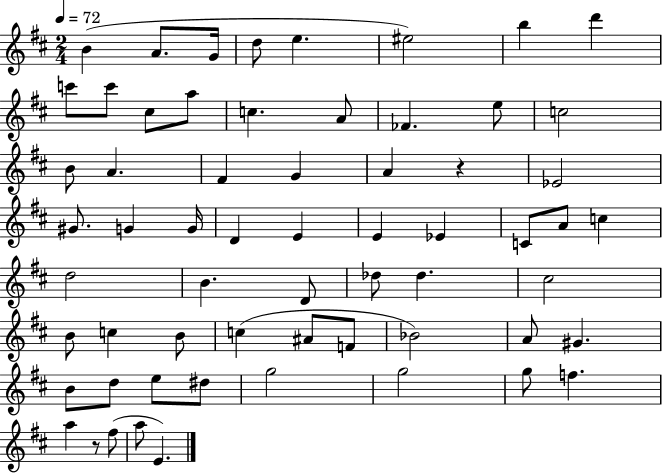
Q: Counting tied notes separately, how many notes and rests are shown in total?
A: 62